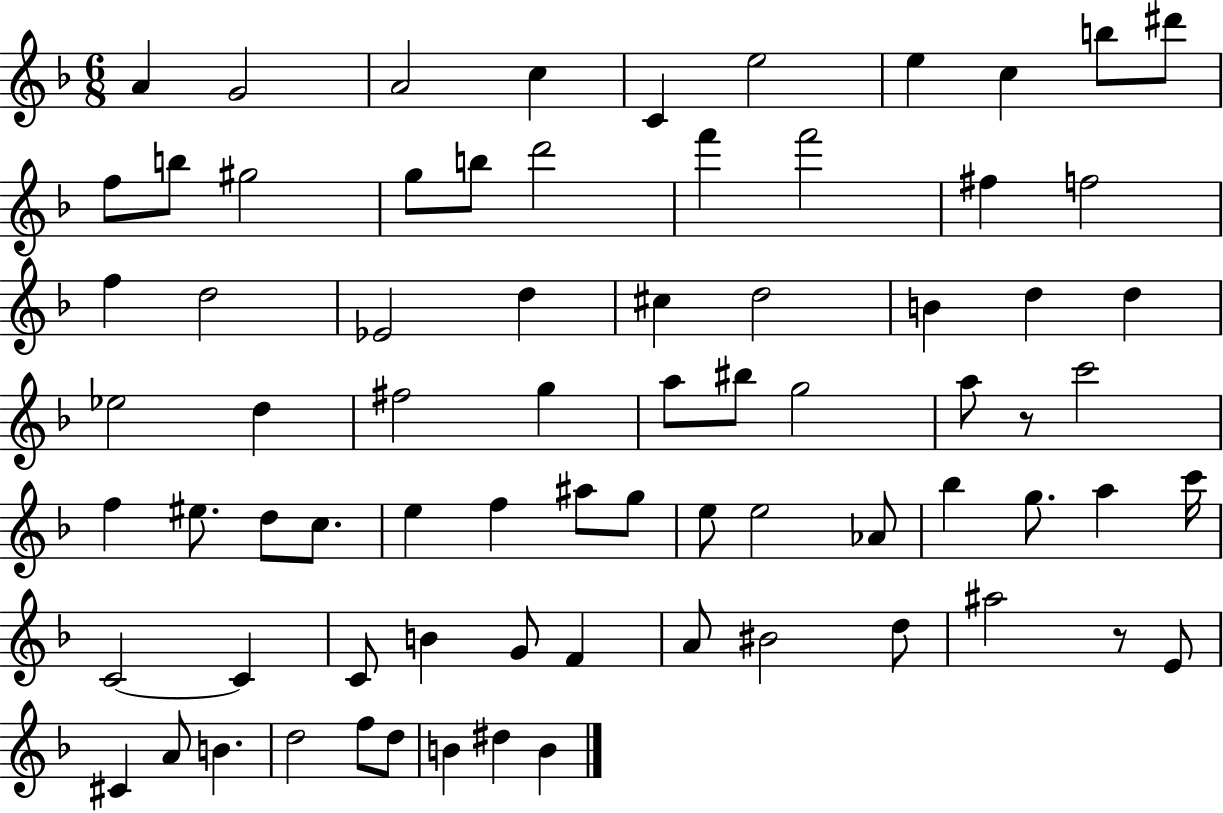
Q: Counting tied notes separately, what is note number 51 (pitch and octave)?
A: G5